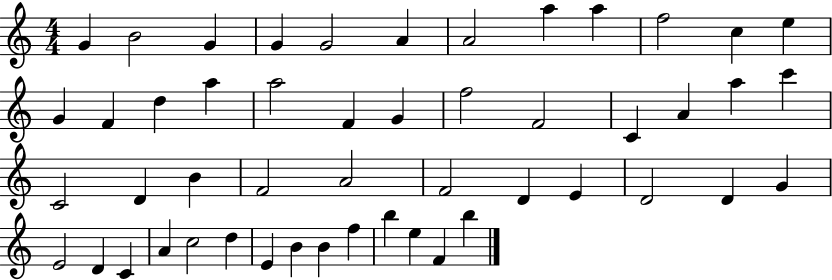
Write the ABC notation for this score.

X:1
T:
M:4/4
L:1/8
K:C
G2 B4 G2 | G2 G4 A2 | A4 a2 a2 | f4 c2 e2 |
G2 F2 d2 a2 | a4 F2 G2 | f4 F4 | C2 A2 a2 c'2 |
C4 D2 B2 | F4 A4 | F4 D2 E2 | D4 D2 G2 |
E4 D2 C2 | A2 c4 d2 | E2 B2 B2 f2 | b2 e2 F2 b2 |]